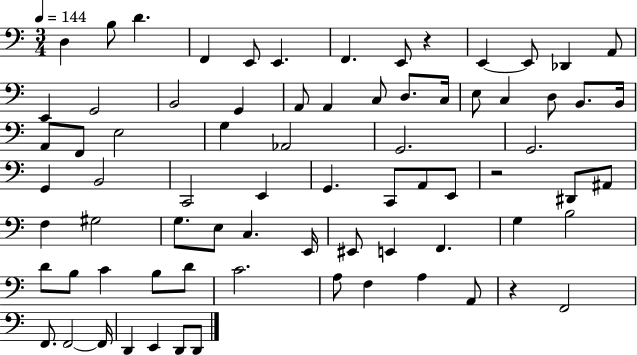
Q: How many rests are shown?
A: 3